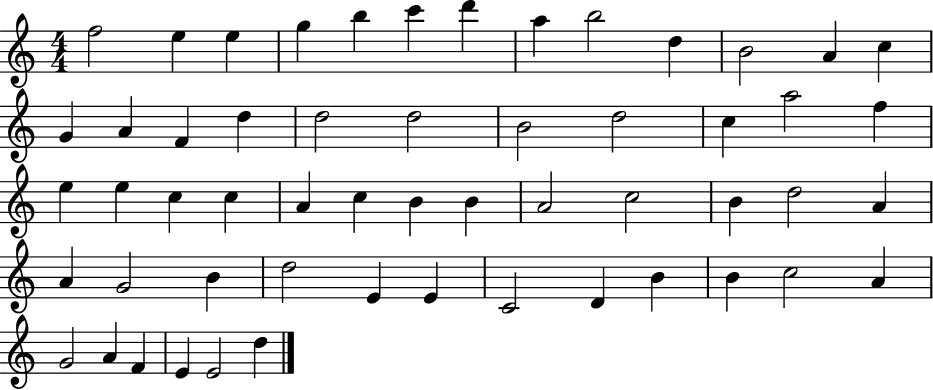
F5/h E5/q E5/q G5/q B5/q C6/q D6/q A5/q B5/h D5/q B4/h A4/q C5/q G4/q A4/q F4/q D5/q D5/h D5/h B4/h D5/h C5/q A5/h F5/q E5/q E5/q C5/q C5/q A4/q C5/q B4/q B4/q A4/h C5/h B4/q D5/h A4/q A4/q G4/h B4/q D5/h E4/q E4/q C4/h D4/q B4/q B4/q C5/h A4/q G4/h A4/q F4/q E4/q E4/h D5/q